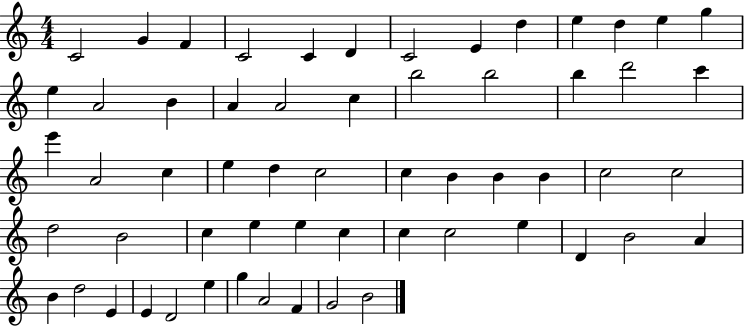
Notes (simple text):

C4/h G4/q F4/q C4/h C4/q D4/q C4/h E4/q D5/q E5/q D5/q E5/q G5/q E5/q A4/h B4/q A4/q A4/h C5/q B5/h B5/h B5/q D6/h C6/q E6/q A4/h C5/q E5/q D5/q C5/h C5/q B4/q B4/q B4/q C5/h C5/h D5/h B4/h C5/q E5/q E5/q C5/q C5/q C5/h E5/q D4/q B4/h A4/q B4/q D5/h E4/q E4/q D4/h E5/q G5/q A4/h F4/q G4/h B4/h